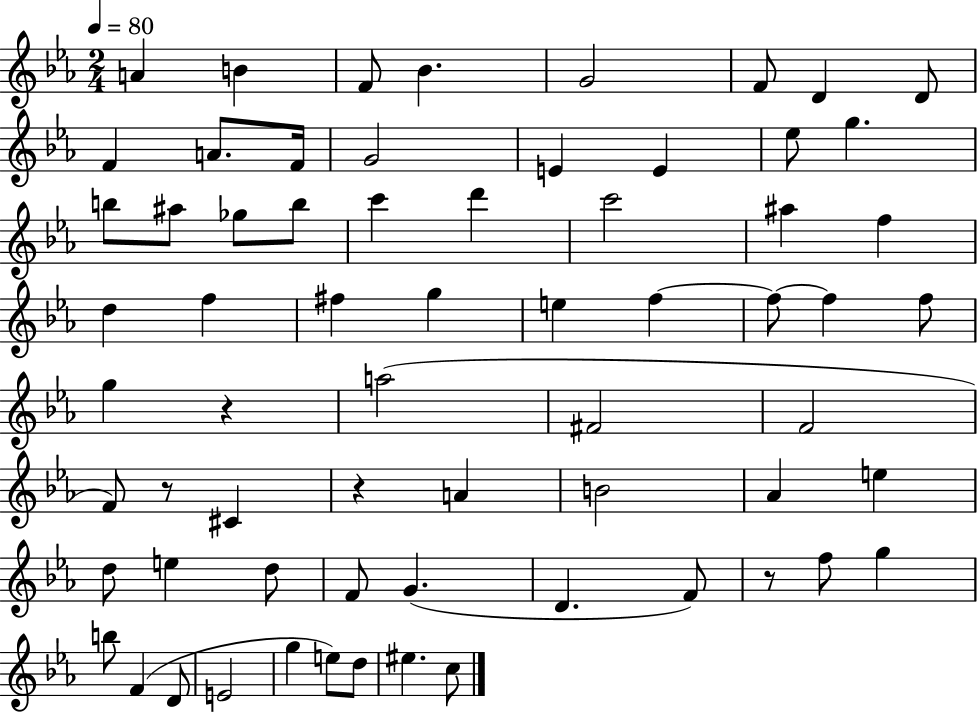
{
  \clef treble
  \numericTimeSignature
  \time 2/4
  \key ees \major
  \tempo 4 = 80
  a'4 b'4 | f'8 bes'4. | g'2 | f'8 d'4 d'8 | \break f'4 a'8. f'16 | g'2 | e'4 e'4 | ees''8 g''4. | \break b''8 ais''8 ges''8 b''8 | c'''4 d'''4 | c'''2 | ais''4 f''4 | \break d''4 f''4 | fis''4 g''4 | e''4 f''4~ | f''8~ f''4 f''8 | \break g''4 r4 | a''2( | fis'2 | f'2 | \break f'8) r8 cis'4 | r4 a'4 | b'2 | aes'4 e''4 | \break d''8 e''4 d''8 | f'8 g'4.( | d'4. f'8) | r8 f''8 g''4 | \break b''8 f'4( d'8 | e'2 | g''4 e''8) d''8 | eis''4. c''8 | \break \bar "|."
}